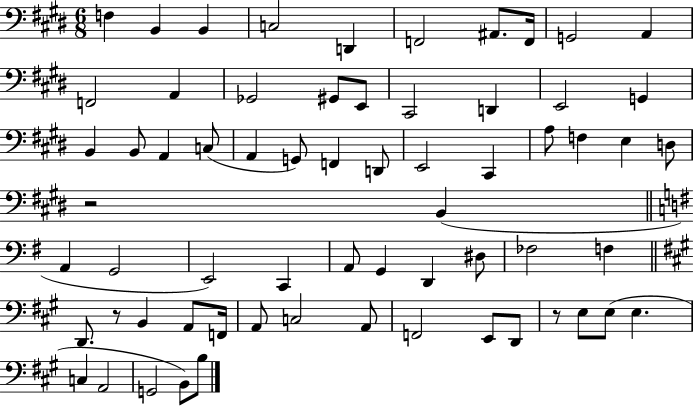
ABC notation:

X:1
T:
M:6/8
L:1/8
K:E clef=bass
=F,2 B,,2 B,,2 | =C,4 =D,,2 | =F,,4 ^A,,3/2 =F,,/2 | =G,,4 A,,2 |
=F,,4 A,,2 | _G,,4 ^G,, E,, | C,,4 =D,,2 | E,,4 =G,,2 |
B,,2 B,, A,,2 (=C, | A,,2 =G,,) =F,,2 =D,, | E,,4 C,,2 | A, =F,2 E,2 =D, |
z4 (B,,2 ||
K:Em clef=bass
A,,2 G,,4 | E,,4) C,,2 | A,, G,,2 D,,2 ^D, | _F,4 =F,2 ||
K:A clef=bass
D,,3/2 z B,,2 A,, =F,,/2 | A,, =C,4 A,, | =F,,4 E,, D,, | z E, (E, E,3 |
=C,2 A,,4 | =G,,4 B,,) B, |]